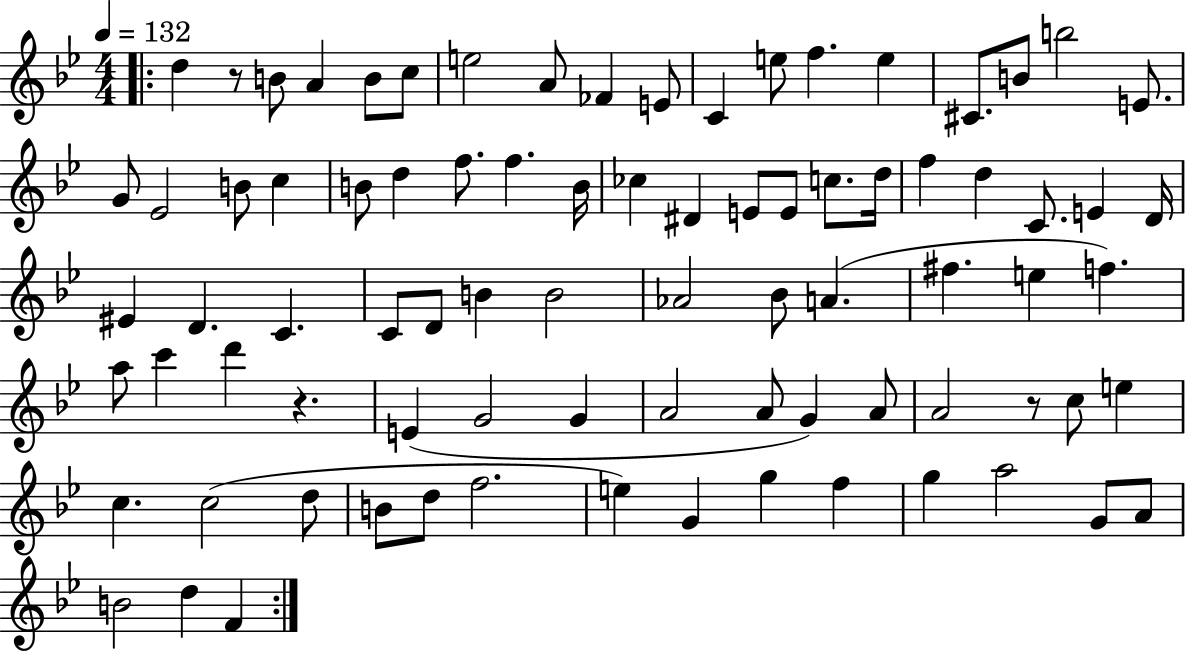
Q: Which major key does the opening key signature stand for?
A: Bb major